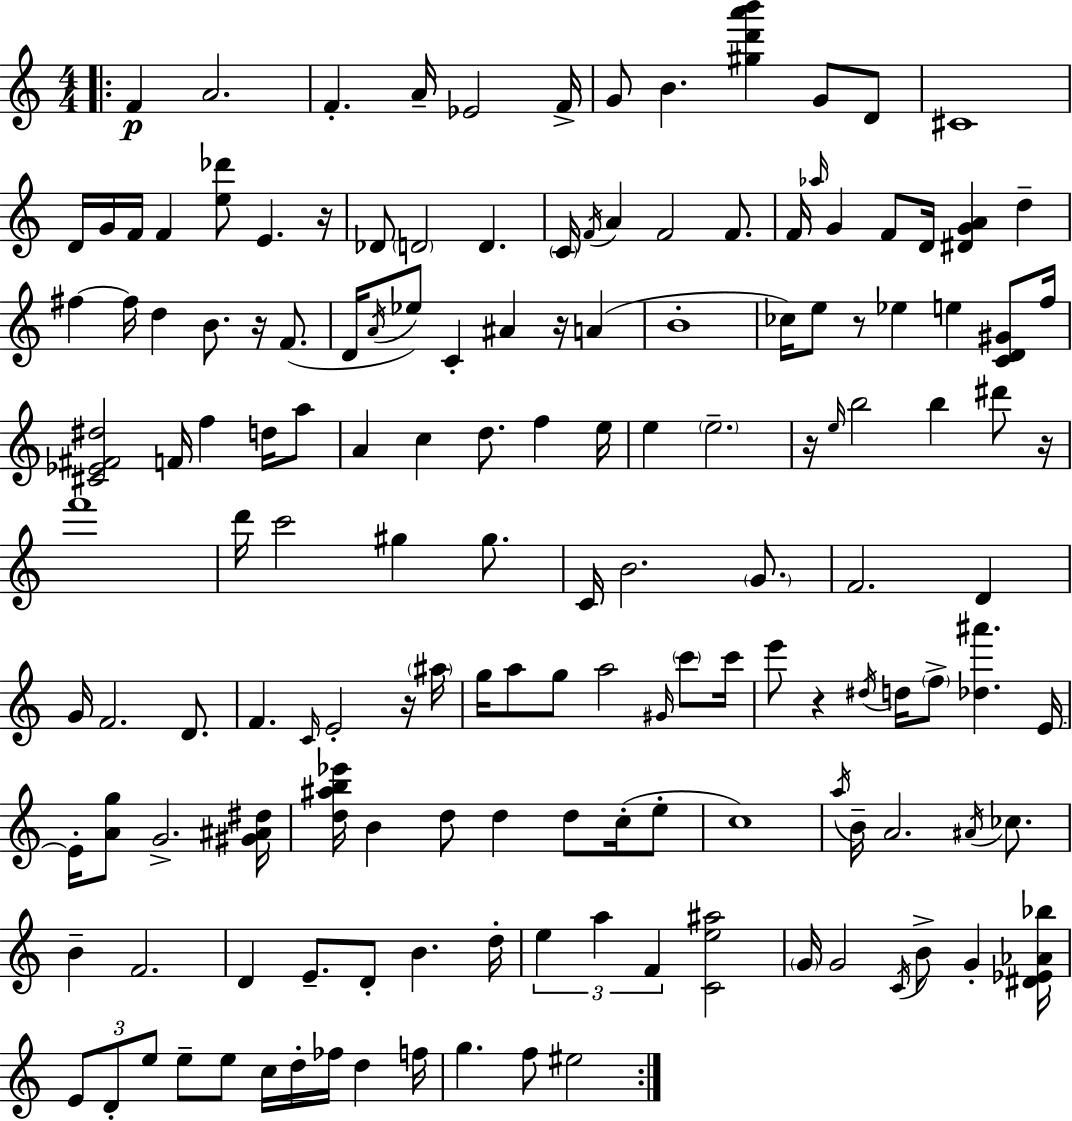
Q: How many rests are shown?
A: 8